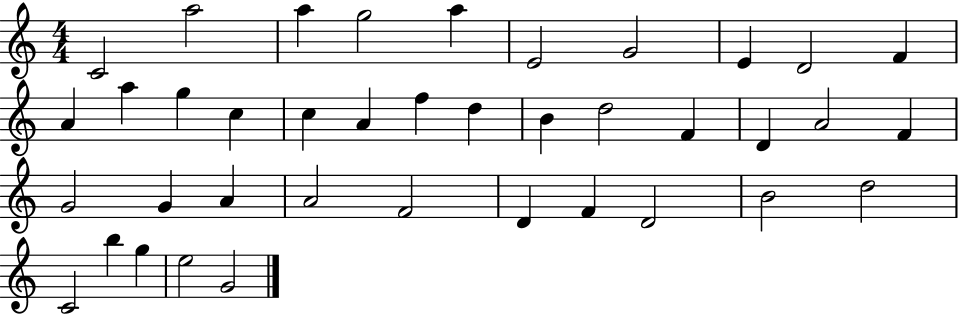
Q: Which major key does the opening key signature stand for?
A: C major